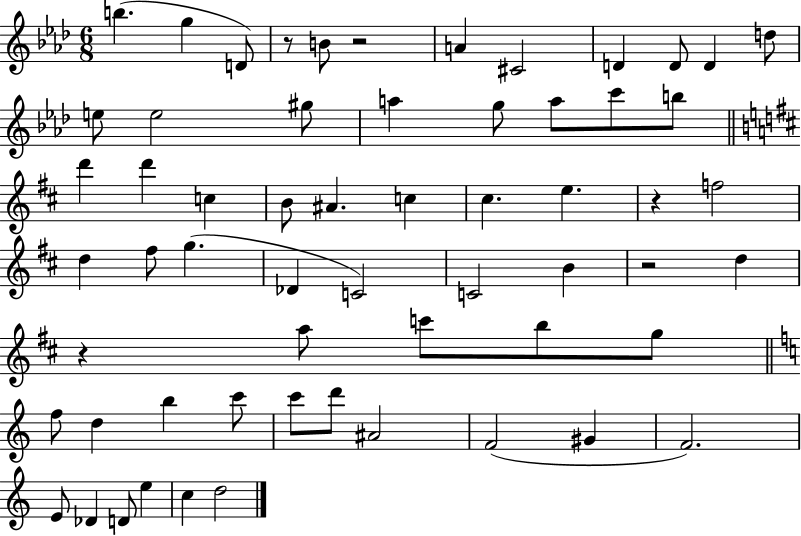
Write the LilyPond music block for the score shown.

{
  \clef treble
  \numericTimeSignature
  \time 6/8
  \key aes \major
  b''4.( g''4 d'8) | r8 b'8 r2 | a'4 cis'2 | d'4 d'8 d'4 d''8 | \break e''8 e''2 gis''8 | a''4 g''8 a''8 c'''8 b''8 | \bar "||" \break \key b \minor d'''4 d'''4 c''4 | b'8 ais'4. c''4 | cis''4. e''4. | r4 f''2 | \break d''4 fis''8 g''4.( | des'4 c'2) | c'2 b'4 | r2 d''4 | \break r4 a''8 c'''8 b''8 g''8 | \bar "||" \break \key a \minor f''8 d''4 b''4 c'''8 | c'''8 d'''8 ais'2 | f'2( gis'4 | f'2.) | \break e'8 des'4 d'8 e''4 | c''4 d''2 | \bar "|."
}